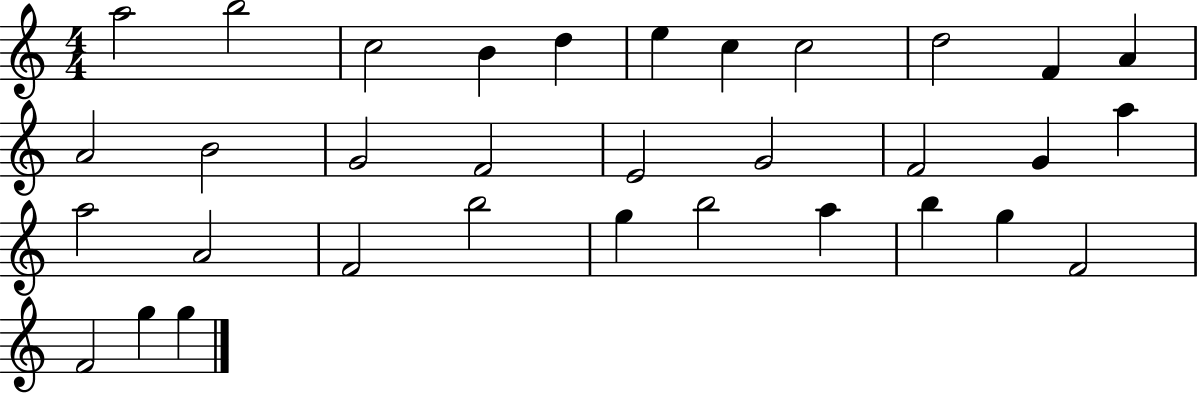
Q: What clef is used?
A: treble